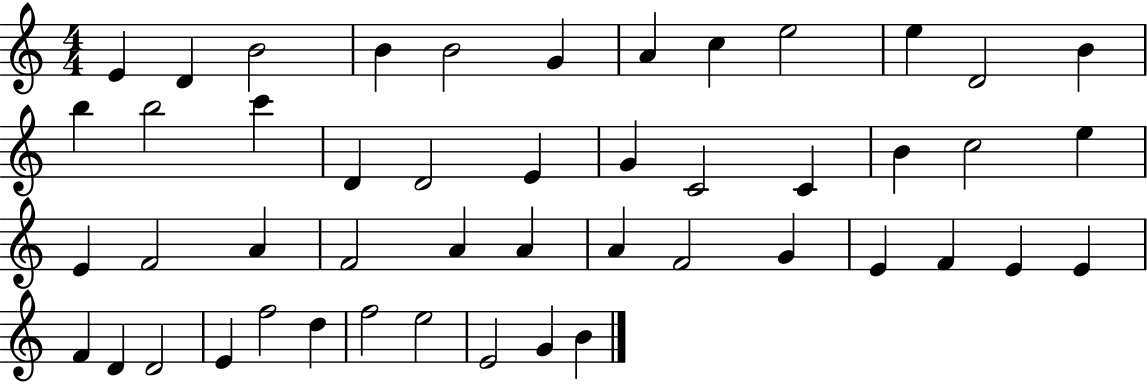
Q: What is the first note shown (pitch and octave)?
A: E4